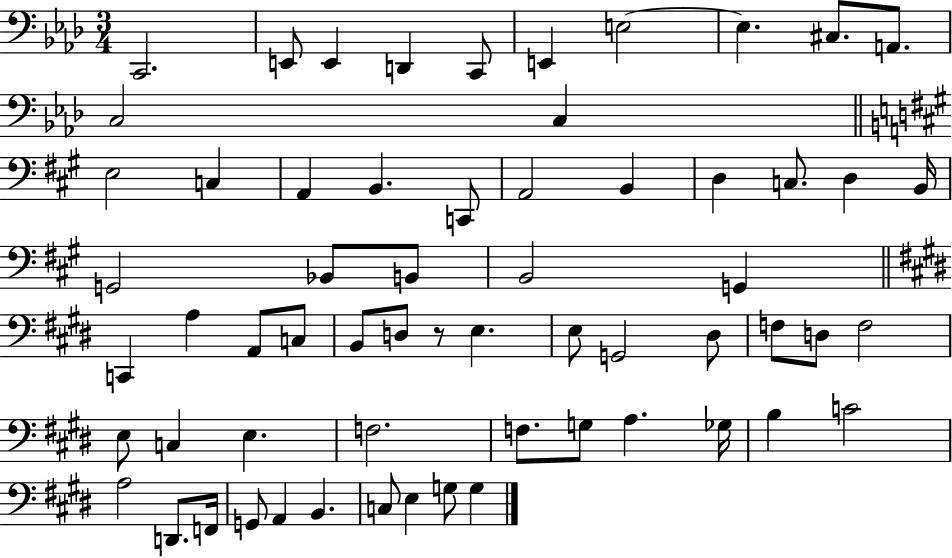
X:1
T:
M:3/4
L:1/8
K:Ab clef=bass
C,,6 | =E,, =E,,2 =D,,2 C,, | =E,,2 =E,4- | =E,3 ^C,3/2 =A,,3/2 |
C,4 C,2 ||
K:A clef=bass
E,4 =C,2 | A,,2 B,,3 =C,, | A,,4 B,,2 | D,2 =C,3/2 D,2 B,,/2 |
=G,,4 _B,, =B,, | B,,4 =G,,2 ||
K:E clef=bass
=C,,2 A,2 A,, =C, | B,, =D, z E,3 | E, =G,,4 D, | =F, =D, =F,4 |
E, =C,2 E,3 | =F,6 | =F,3/2 =G, A,3 _G,/2 | B,2 =C4 |
A,4 =D,,3/2 =F,,/2 | =G,, A,,2 B,,3 | =C, E,2 =G, =G,2 |]